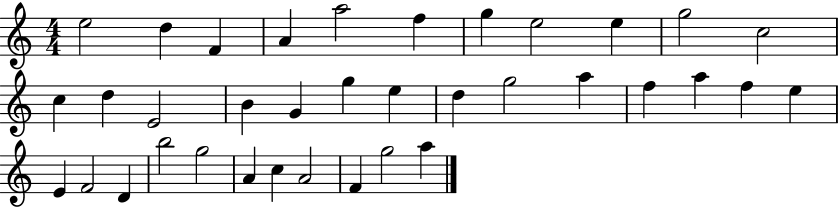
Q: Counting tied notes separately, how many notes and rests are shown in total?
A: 36